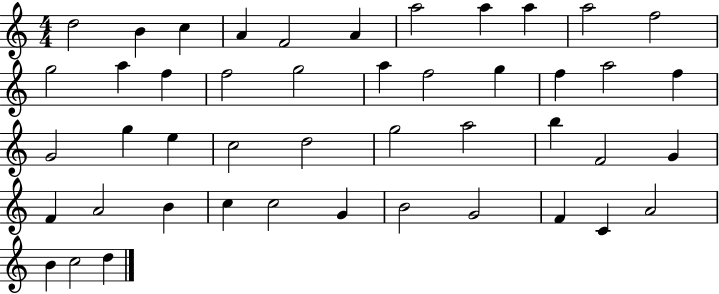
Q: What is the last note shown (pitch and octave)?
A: D5